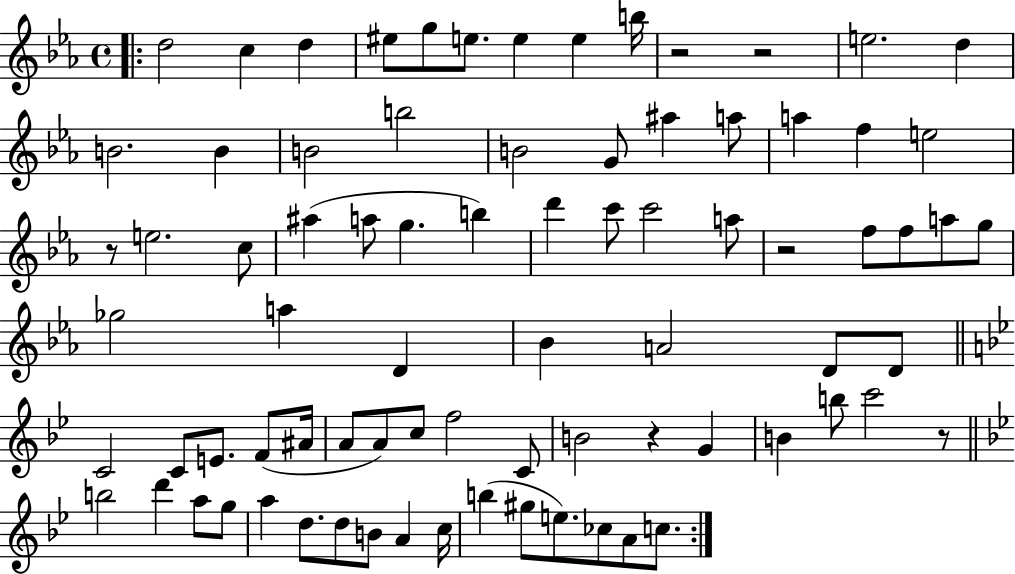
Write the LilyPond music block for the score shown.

{
  \clef treble
  \time 4/4
  \defaultTimeSignature
  \key ees \major
  \repeat volta 2 { \bar ".|:" d''2 c''4 d''4 | eis''8 g''8 e''8. e''4 e''4 b''16 | r2 r2 | e''2. d''4 | \break b'2. b'4 | b'2 b''2 | b'2 g'8 ais''4 a''8 | a''4 f''4 e''2 | \break r8 e''2. c''8 | ais''4( a''8 g''4. b''4) | d'''4 c'''8 c'''2 a''8 | r2 f''8 f''8 a''8 g''8 | \break ges''2 a''4 d'4 | bes'4 a'2 d'8 d'8 | \bar "||" \break \key bes \major c'2 c'8 e'8. f'8( ais'16 | a'8 a'8) c''8 f''2 c'8 | b'2 r4 g'4 | b'4 b''8 c'''2 r8 | \break \bar "||" \break \key bes \major b''2 d'''4 a''8 g''8 | a''4 d''8. d''8 b'8 a'4 c''16 | b''4( gis''8 e''8.) ces''8 a'8 c''8. | }
}